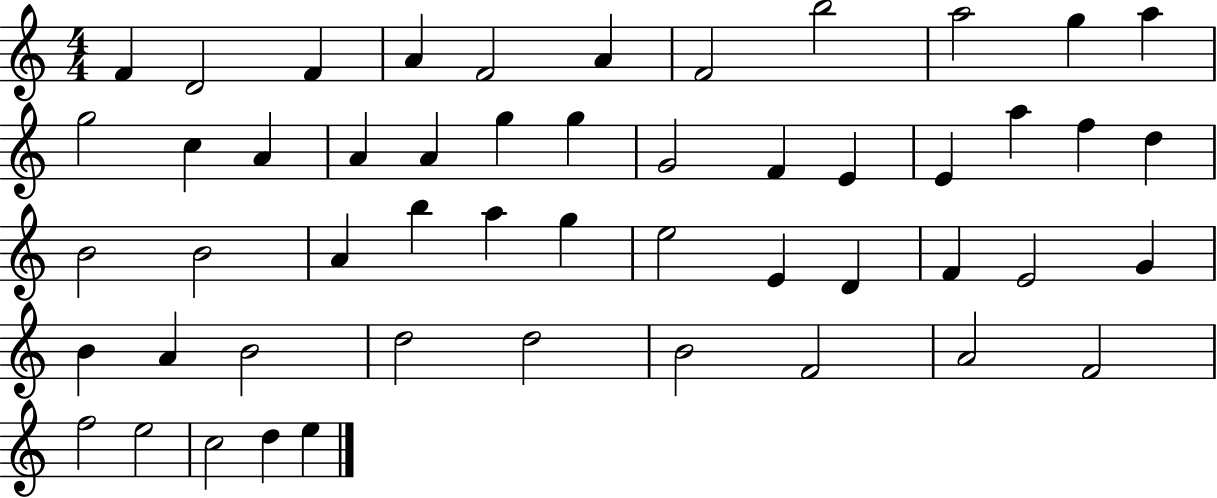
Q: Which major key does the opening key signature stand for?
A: C major